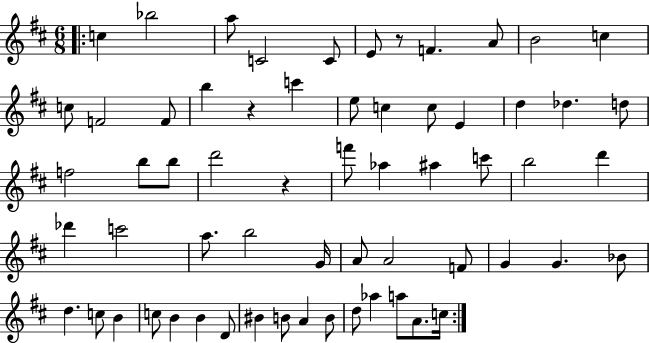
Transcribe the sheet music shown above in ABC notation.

X:1
T:
M:6/8
L:1/8
K:D
|: =c2 _b4 | a =C4 =C | E z =F3 A | B4 =c2 |
=c =F4 =F | b2 z2 =c'2 | e =c2 =c E2 | d2 _d3 =d |
=f4 b b | d'4 z2 | =f' _a2 ^a2 =c' | b4 d'2 |
_d'2 =c'4 | a3/2 b4 G/2 | A A4 =F | G2 G3 _B |
d3 =c B2 | =c B2 B2 D | ^B2 =B A2 =B | d _a2 =a =A3/2 =c/2 :|